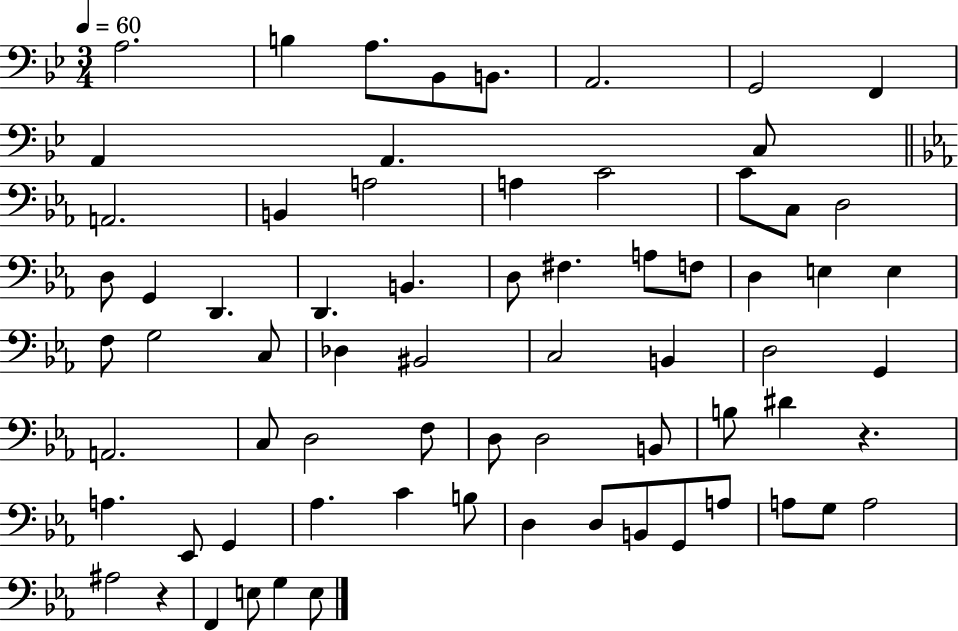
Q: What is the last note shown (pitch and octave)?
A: E3